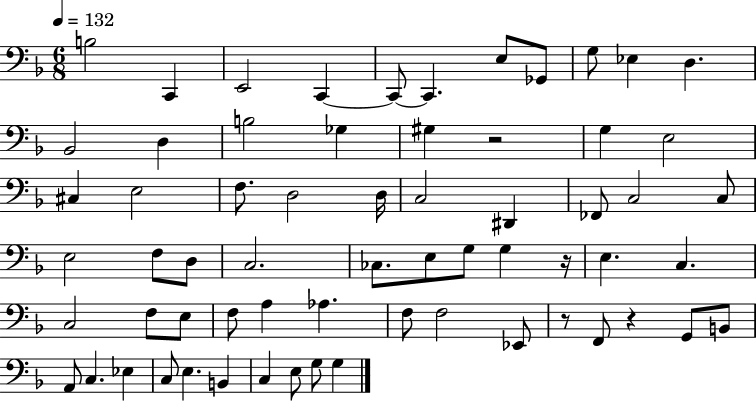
{
  \clef bass
  \numericTimeSignature
  \time 6/8
  \key f \major
  \tempo 4 = 132
  b2 c,4 | e,2 c,4~ | c,8~ c,4. e8 ges,8 | g8 ees4 d4. | \break bes,2 d4 | b2 ges4 | gis4 r2 | g4 e2 | \break cis4 e2 | f8. d2 d16 | c2 dis,4 | fes,8 c2 c8 | \break e2 f8 d8 | c2. | ces8. e8 g8 g4 r16 | e4. c4. | \break c2 f8 e8 | f8 a4 aes4. | f8 f2 ees,8 | r8 f,8 r4 g,8 b,8 | \break a,8 c4. ees4 | c8 e4. b,4 | c4 e8 g8 g4 | \bar "|."
}